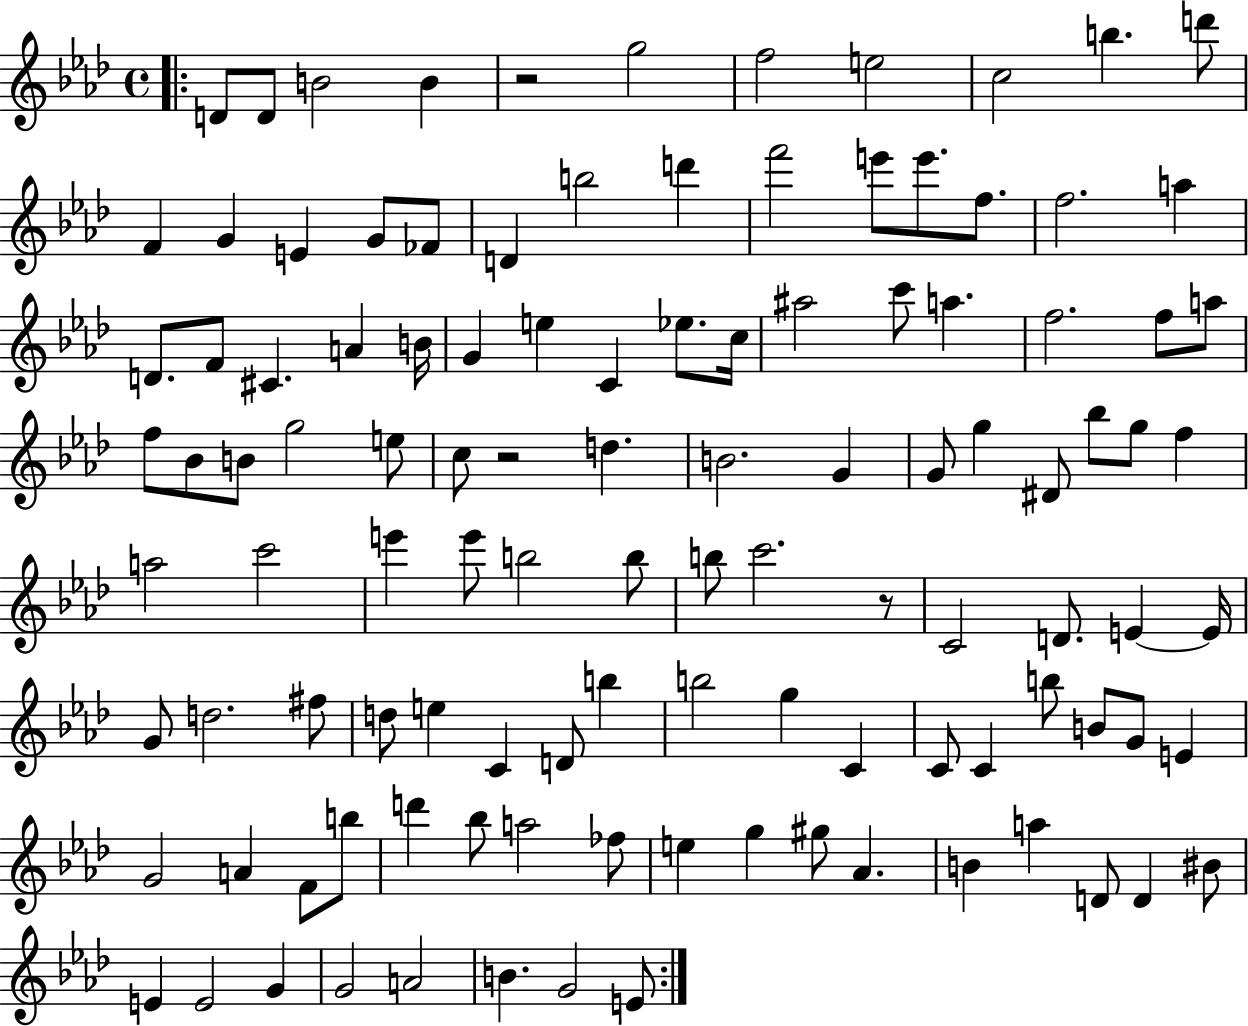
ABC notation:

X:1
T:
M:C
L:1/8
K:Ab
|: =D =D =B4 =B2 | z4 g4 | f4 =e4 | c4 =b3 =d' |
F2 G2 =E2 G _F | =D2 =b4 =d'2 | f'4 =e' =e'3/2 f3/2 | f6 =a2 |
=D3/2 F ^C3 =A2 =B/2 | G2 =e2 C2 _e3/2 c/2 | ^a4 c' =a3 | f6 f =a |
f B =B g4 =e | c z4 =d3 | =B6 G2 | G g2 ^D b g f2 |
=a4 c'4 | =e'2 =e' =b4 =b | =b c'6 z | C4 =D3/2 =E2- =E/2 |
G =d6 ^f | =d =e2 C2 =D =b2 | =b4 g2 C2 | C C2 =b =B G =E2 |
G4 =A2 F =b | =d'2 b =a4 _f | =e2 g2 ^g A3 | =B2 =a2 =D =D2 ^B |
=E2 =E4 G2 | G4 =A4 | =B3 G4 =E :|